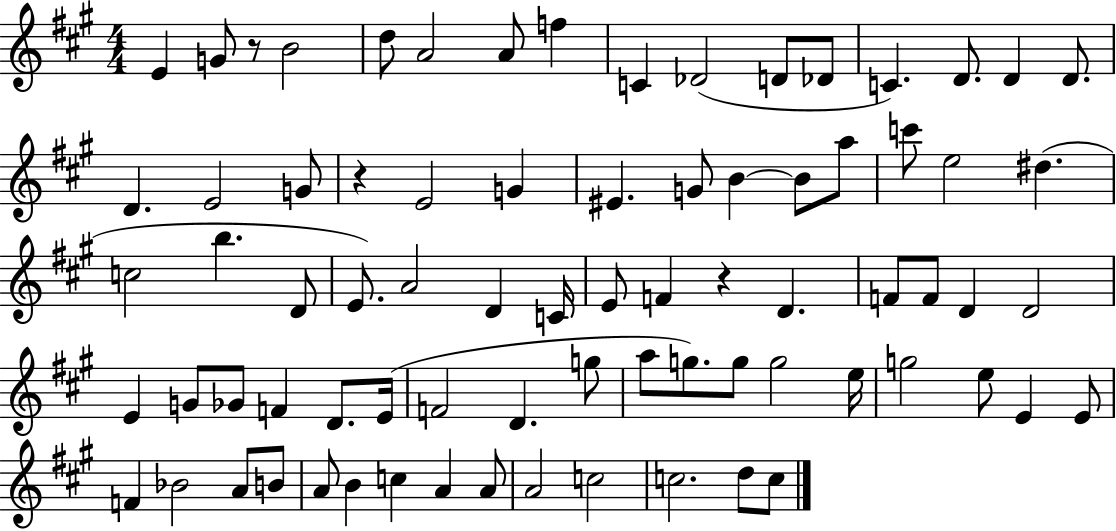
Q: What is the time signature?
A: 4/4